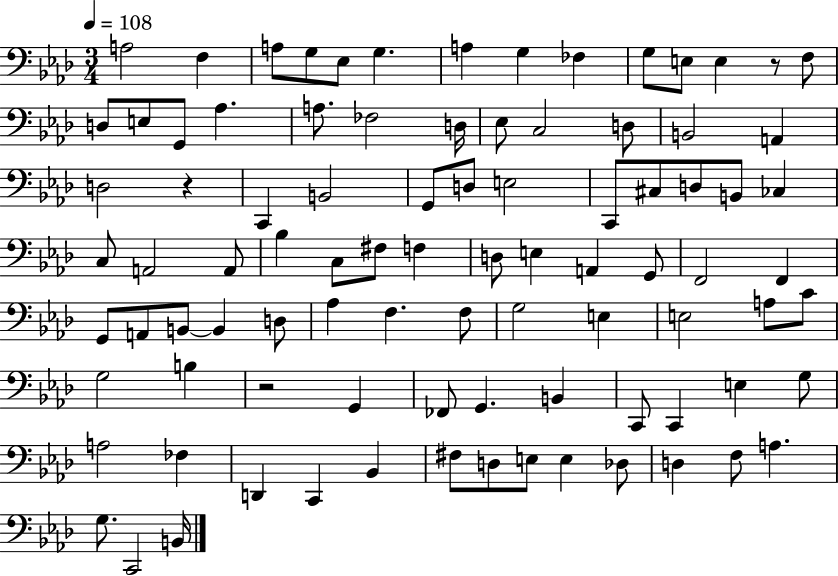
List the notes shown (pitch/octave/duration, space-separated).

A3/h F3/q A3/e G3/e Eb3/e G3/q. A3/q G3/q Fb3/q G3/e E3/e E3/q R/e F3/e D3/e E3/e G2/e Ab3/q. A3/e. Fb3/h D3/s Eb3/e C3/h D3/e B2/h A2/q D3/h R/q C2/q B2/h G2/e D3/e E3/h C2/e C#3/e D3/e B2/e Cb3/q C3/e A2/h A2/e Bb3/q C3/e F#3/e F3/q D3/e E3/q A2/q G2/e F2/h F2/q G2/e A2/e B2/e B2/q D3/e Ab3/q F3/q. F3/e G3/h E3/q E3/h A3/e C4/e G3/h B3/q R/h G2/q Fb2/e G2/q. B2/q C2/e C2/q E3/q G3/e A3/h Fb3/q D2/q C2/q Bb2/q F#3/e D3/e E3/e E3/q Db3/e D3/q F3/e A3/q. G3/e. C2/h B2/s